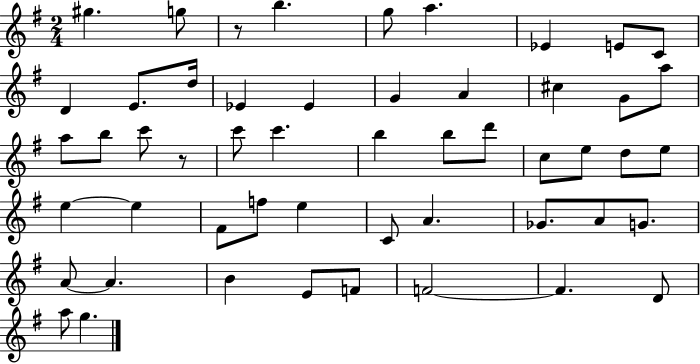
X:1
T:
M:2/4
L:1/8
K:G
^g3 =g | z b3 | g a3 | _E2 =E C |
D2 E3/2 d/2 | _E2 _E2 | G2 A2 | ^c2 G a |
a b c' z | c' c'3 | b2 b d' | c e d e |
e2- e2 | F =f e2 | C A3 | _G3/2 A =G3/2 |
A- A3 | B2 E =F | =F4- | =F3 D |
a g3 |]